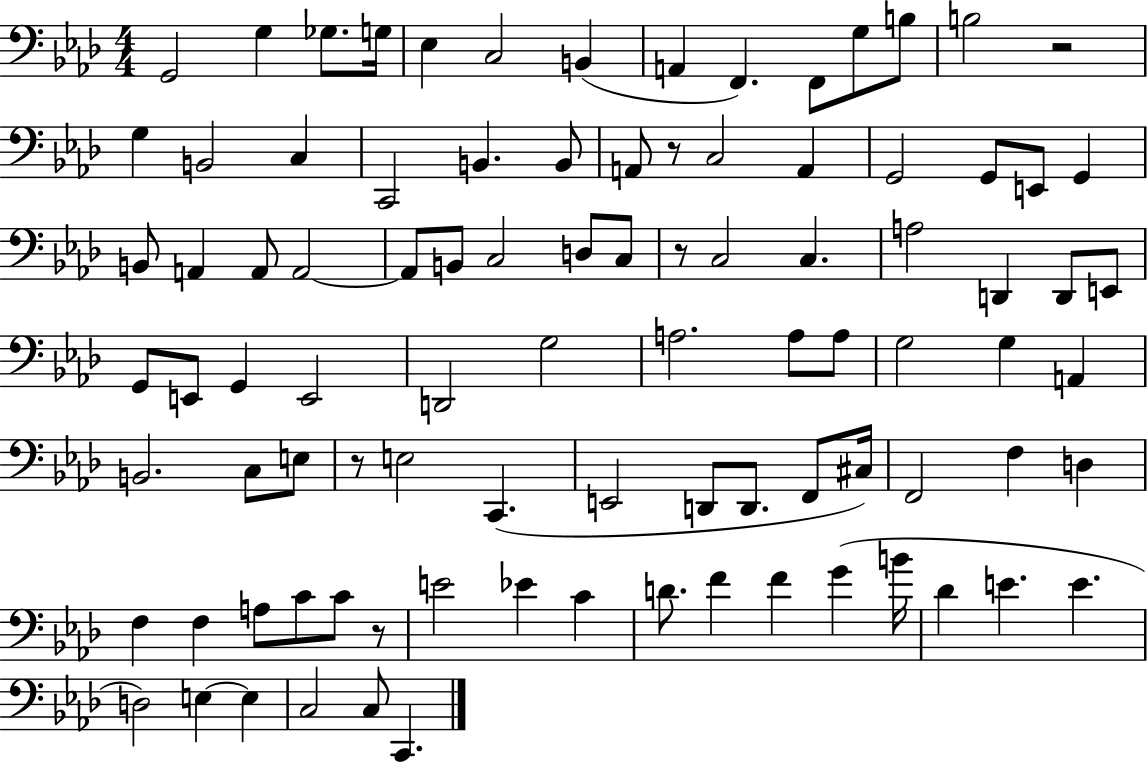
G2/h G3/q Gb3/e. G3/s Eb3/q C3/h B2/q A2/q F2/q. F2/e G3/e B3/e B3/h R/h G3/q B2/h C3/q C2/h B2/q. B2/e A2/e R/e C3/h A2/q G2/h G2/e E2/e G2/q B2/e A2/q A2/e A2/h A2/e B2/e C3/h D3/e C3/e R/e C3/h C3/q. A3/h D2/q D2/e E2/e G2/e E2/e G2/q E2/h D2/h G3/h A3/h. A3/e A3/e G3/h G3/q A2/q B2/h. C3/e E3/e R/e E3/h C2/q. E2/h D2/e D2/e. F2/e C#3/s F2/h F3/q D3/q F3/q F3/q A3/e C4/e C4/e R/e E4/h Eb4/q C4/q D4/e. F4/q F4/q G4/q B4/s Db4/q E4/q. E4/q. D3/h E3/q E3/q C3/h C3/e C2/q.